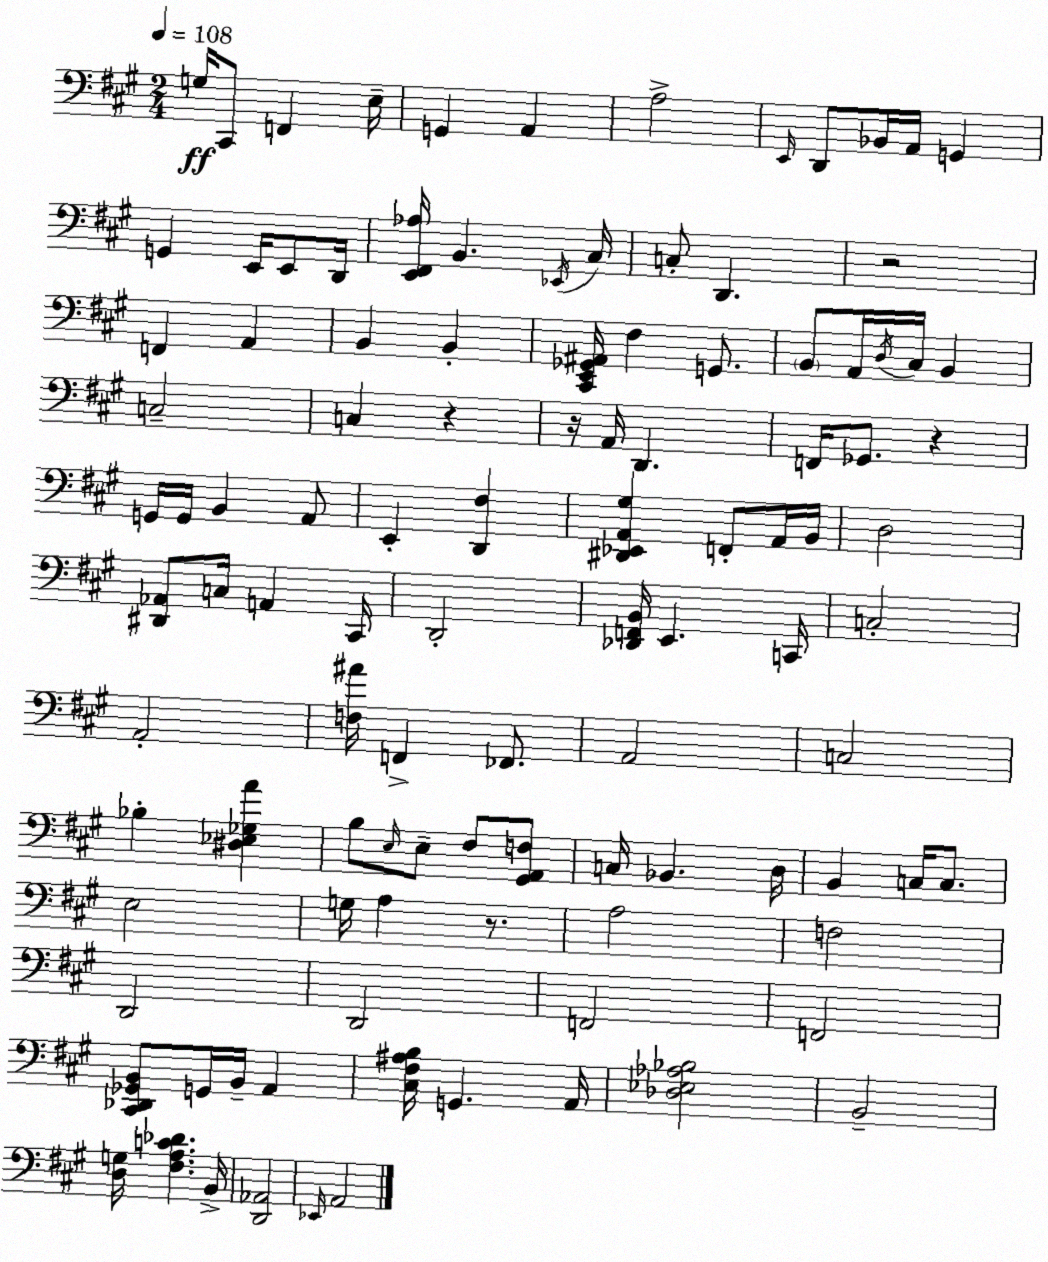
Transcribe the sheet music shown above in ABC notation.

X:1
T:
M:2/4
L:1/8
Q:1/4=108
K:A clef=bass
!ff!=G,/2 C,, =F,,2 !tenuto!E,/2 | =G,,2 A,,2 | !accent!A,4 | {E,,/2} D,, _B,,/2 A,,/2 =G,,2 |
=G,,2 E,,/2 E,, D,,/2 | [E,,F,,_A,]/2 B,,3 {/_E,,/2} C,/2 | .=C, D,,3 | z4 |
=F,,2 A,,2 | B,,2 .B,,2 | [C,,E,,_G,,^A,,]/2 F,2 =G,,3/2 | B,, A,,/2 {/D,/2} C,/2 B,,2 |
!tenuto!=C,4 | =C,2 z2 | z/2 A,,/2 D,,3 | =F,,/2 _G,,3/2 z2 |
=G,,/2 =G,,/2 B,,2 A,, | .E,,2 [D,,F,]2 | [^D,,_E,,A,,G,]2 .=F,, A,,/2 B,,/2 | D,4 |
[^D,,_A,,] =C,/2 =A,,2 ^C,,/2 | .D,,4 | [_D,,=F,,B,,]/2 E,,3 =C,,/2 | .=C,4 |
.A,,4 | [=F,^A]/2 !accent!=F,,2 _F,,3/2 | A,,4 | =C,4 |
._B,2 [^D,_E,_G,A]2 | B, {E,/2} !tenuto!E, F, [G,,A,,=F,] | =C,/2 _B,,3 D,/2 | B,,2 =C,/2 =C,3/2 |
E,4 | =G,/2 A,2 z3/2 | A,4 | =F,4 |
D,,4 | D,,4 | =F,,4 | =F,,4 |
[C,,_D,,_G,,B,,] =G,,/2 !tenuto!B,,/2 A,,2 | [C,F,^A,B,]/2 =G,,3 =A,,/2 | [_D,_E,_A,_B,]4 | !tenuto!B,,4 |
[D,=G,]/2 [F,A,=C_D]3 !accent!B,,/2 | [D,,_A,,]4 | {_E,,/2} A,,4 |]